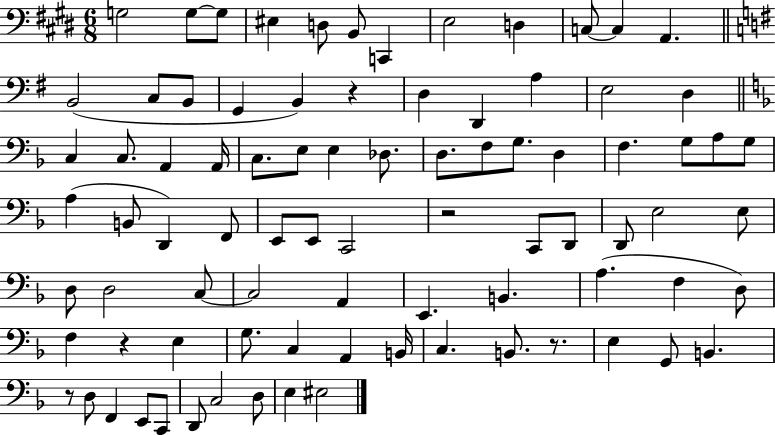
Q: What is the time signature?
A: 6/8